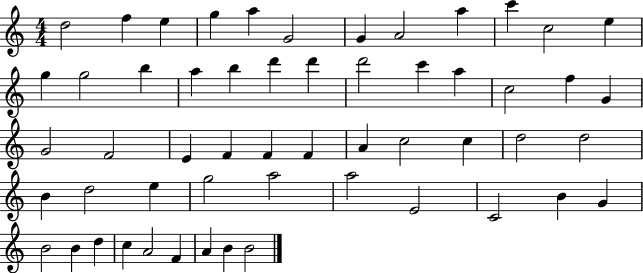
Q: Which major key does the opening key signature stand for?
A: C major